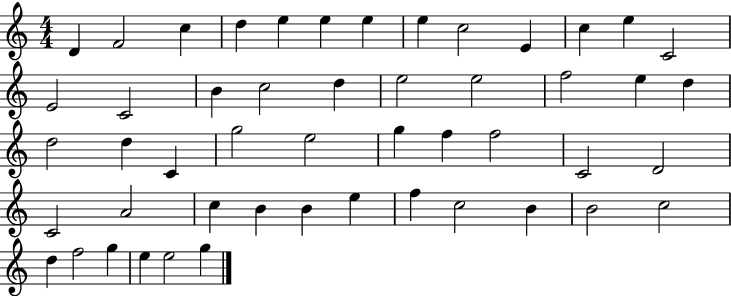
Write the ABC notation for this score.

X:1
T:
M:4/4
L:1/8
K:C
D2 F4 c2 | d2 e2 e2 e2 | e2 c4 E2 | c2 e2 C4 |
E4 C4 | B2 c4 d2 | e4 e4 | f4 e2 d2 |
d4 d2 C2 | g4 e4 | g2 f2 f4 | C4 D4 |
C4 A4 | c2 B2 B2 e2 | f2 c4 B2 | B4 c4 |
d2 f4 g2 | e2 e4 g2 |]